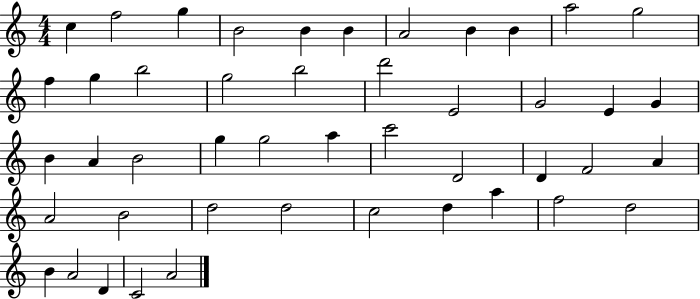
C5/q F5/h G5/q B4/h B4/q B4/q A4/h B4/q B4/q A5/h G5/h F5/q G5/q B5/h G5/h B5/h D6/h E4/h G4/h E4/q G4/q B4/q A4/q B4/h G5/q G5/h A5/q C6/h D4/h D4/q F4/h A4/q A4/h B4/h D5/h D5/h C5/h D5/q A5/q F5/h D5/h B4/q A4/h D4/q C4/h A4/h